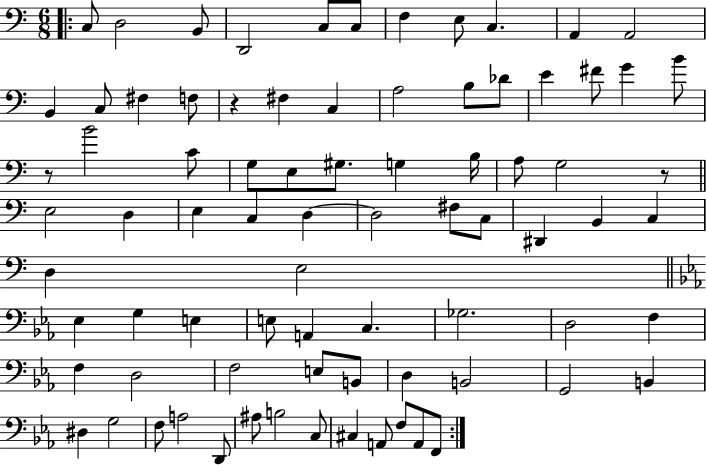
X:1
T:
M:6/8
L:1/8
K:C clef=bass
|: C, D,4 B,, | D,,4 C, C, | F,2 E, C,3 | A,,2 A,,4 |
B,,2 C, ^F,2 =F, | z2 ^F,2 C,2 | A,4 B, _D | E2 ^F G2 B |
z B4 C | G, E, ^G,3/2 =G,2 B,/2 | A, G,4 z ||
K:C clef=bass
E,4 D,2 | E,2 C,2 D,2- | D,4 ^F, C, | ^D,,2 B,,2 C,2 |
D,2 E,4 ||
K:Cm clef=bass
E,2 G,2 =E,2 | =E, =A,,2 C,3 | _G,6 | D,4 F,2 |
F,2 D,4 | F,4 =E, =B,, | D,2 =B,,4 | G,,4 =B,,2 |
^D,2 G,4 | F, =A,4 D,, | ^A, =B,4 C, | ^C,2 =A,, F, =A,, F,, :|